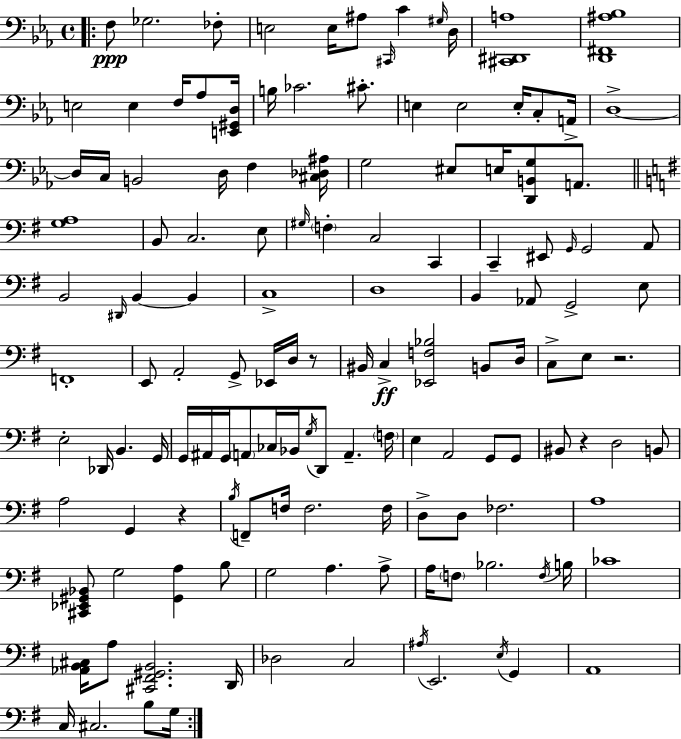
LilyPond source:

{
  \clef bass
  \time 4/4
  \defaultTimeSignature
  \key c \minor
  \repeat volta 2 { \bar ".|:" f8\ppp ges2. fes8-. | e2 e16 ais8 \grace { cis,16 } c'4 \grace { gis16 } d16 | <cis, dis, a>1 | <d, fis, ais bes>1 | \break e2 e4 f16 aes8 <e, gis, d>16 | b16 ces'2. cis'8.-. | e4 e2 e16-. c8-. a,16-> | d1->~ | \break d16 c16 b,2 d16 f4 <cis des ais>16 | g2 eis8 e16 <d, b, g>8 a,8. | \bar "||" \break \key g \major <g a>1 | b,8 c2. e8 | \grace { gis16 } \parenthesize f4-. c2 c,4 | c,4-- eis,8 \grace { g,16 } g,2 a,8 | \break b,2 \grace { dis,16 } b,4~ b,4 | c1-> | d1 | b,4 aes,8 g,2-> e8 | \break f,1-. | e,8 a,2-. g,8-> ees,16 d16 r8 | bis,16 c4->\ff <ees, f bes>2 b,8 d16 | c8-> e8 r2. | \break e2-. des,16 b,4. g,16 | g,16 ais,16 g,16 \parenthesize a,8 ces16 bes,16 \acciaccatura { g16 } d,8 a,4.-- \parenthesize f16 | e4 a,2 g,8 g,8 | bis,8 r4 d2 b,8 | \break a2 g,4 r4 | \acciaccatura { b16 } f,8-- f16 f2. f16 | d8-> d8 fes2. | a1 | \break <cis, ees, gis, bes,>8 g2 <gis, a>4 b8 | g2 a4. a8-> | a16 \parenthesize f8 bes2. \acciaccatura { f16 } b16 | ces'1 | \break <aes, b, cis>16 a8 <cis, fis, gis, b,>2. d,16 | des2 c2 | \acciaccatura { ais16 } e,2. \acciaccatura { e16 } g,4 | a,1 | \break c16 cis2. b8 g16 | }
}